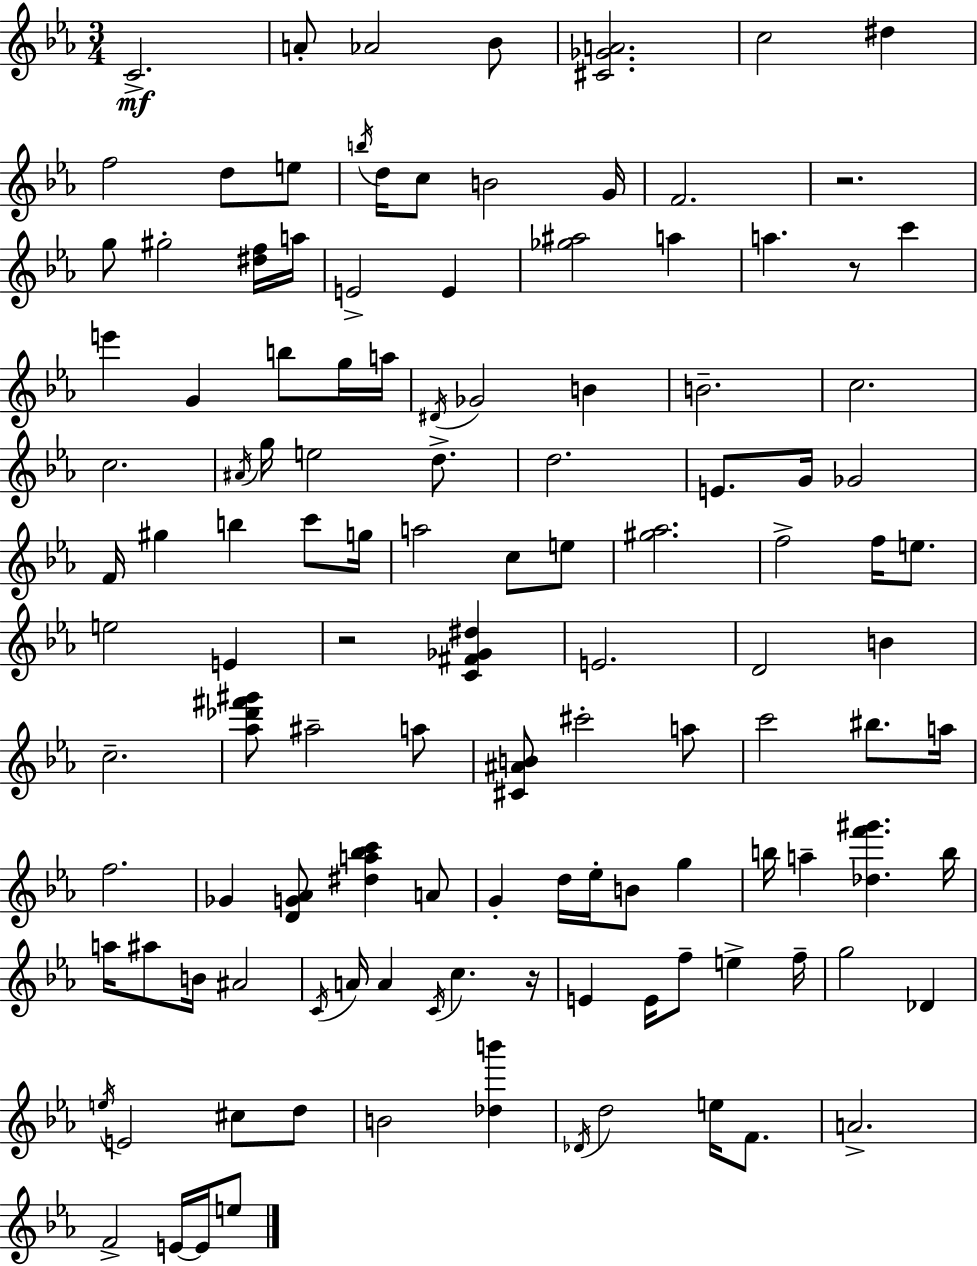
{
  \clef treble
  \numericTimeSignature
  \time 3/4
  \key ees \major
  c'2.->\mf | a'8-. aes'2 bes'8 | <cis' ges' a'>2. | c''2 dis''4 | \break f''2 d''8 e''8 | \acciaccatura { b''16 } d''16 c''8 b'2 g'16 | f'2. | r2. | \break g''8 gis''2-. <dis'' f''>16 a''16 | e'2-> e'4 | <ges'' ais''>2 a''4 | a''4. r8 c'''4 | \break e'''4 g'4 b''8 g''16 a''16 | \acciaccatura { dis'16 } ges'2 b'4 | b'2.-- | c''2. | \break c''2. | \acciaccatura { ais'16 } g''16 e''2 d''8.-> | d''2. | e'8. g'16 ges'2 | \break f'16 gis''4 b''4 c'''8 g''16 | a''2 c''8 e''8 | <gis'' aes''>2. | f''2-> f''16 e''8. | \break e''2 e'4 | r2 <c' fis' ges' dis''>4 | e'2. | d'2 b'4 | \break c''2.-- | <aes'' des''' fis''' gis'''>8 ais''2-- a''8 | <cis' ais' b'>8 cis'''2-. a''8 | c'''2 bis''8. a''16 | \break f''2. | ges'4 <d' g' aes'>8 <dis'' a'' bes'' c'''>4 a'8 | g'4-. d''16 ees''16-. b'8 g''4 | b''16 a''4-- <des'' f''' gis'''>4. b''16 | \break a''16 ais''8 b'16 ais'2 | \acciaccatura { c'16 } a'16 a'4 \acciaccatura { c'16 } c''4. r16 | e'4 e'16 f''8-- e''4-> f''16-- | g''2 des'4 | \break \acciaccatura { e''16 } e'2 cis''8 d''8 | b'2 <des'' b'''>4 | \acciaccatura { des'16 } d''2 e''16 f'8. | a'2.-> | \break f'2-> e'16~ e'16 e''8 | \bar "|."
}